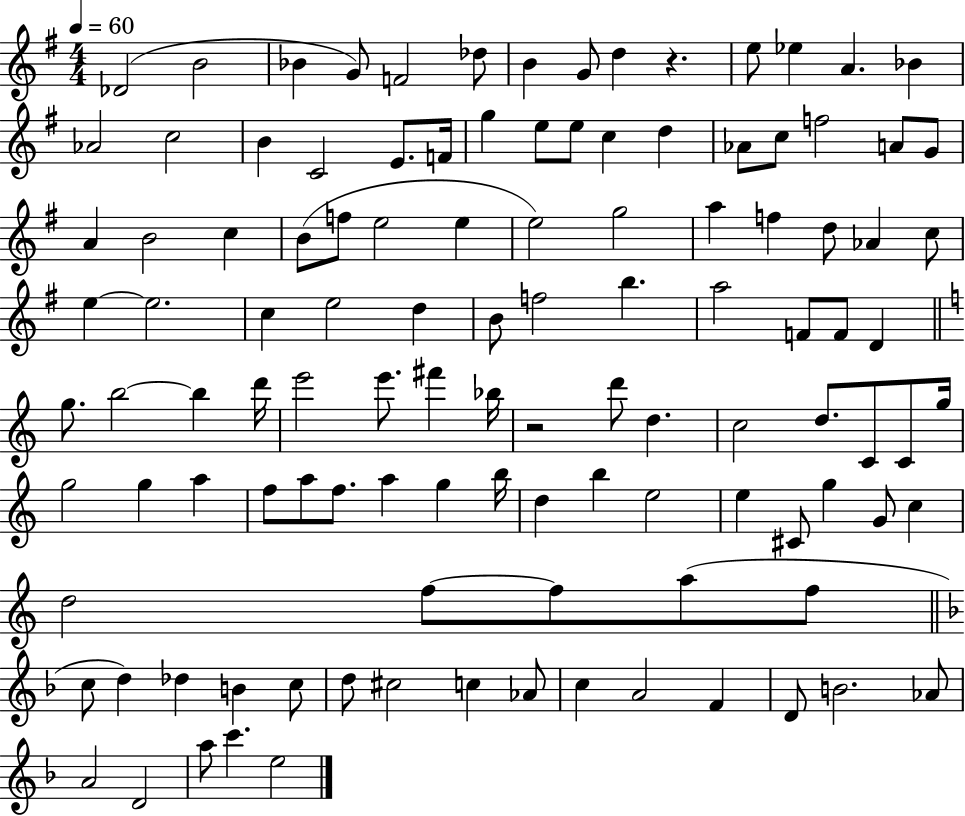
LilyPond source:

{
  \clef treble
  \numericTimeSignature
  \time 4/4
  \key g \major
  \tempo 4 = 60
  des'2( b'2 | bes'4 g'8) f'2 des''8 | b'4 g'8 d''4 r4. | e''8 ees''4 a'4. bes'4 | \break aes'2 c''2 | b'4 c'2 e'8. f'16 | g''4 e''8 e''8 c''4 d''4 | aes'8 c''8 f''2 a'8 g'8 | \break a'4 b'2 c''4 | b'8( f''8 e''2 e''4 | e''2) g''2 | a''4 f''4 d''8 aes'4 c''8 | \break e''4~ e''2. | c''4 e''2 d''4 | b'8 f''2 b''4. | a''2 f'8 f'8 d'4 | \break \bar "||" \break \key c \major g''8. b''2~ b''4 d'''16 | e'''2 e'''8. fis'''4 bes''16 | r2 d'''8 d''4. | c''2 d''8. c'8 c'8 g''16 | \break g''2 g''4 a''4 | f''8 a''8 f''8. a''4 g''4 b''16 | d''4 b''4 e''2 | e''4 cis'8 g''4 g'8 c''4 | \break d''2 f''8~ f''8 a''8( f''8 | \bar "||" \break \key f \major c''8 d''4) des''4 b'4 c''8 | d''8 cis''2 c''4 aes'8 | c''4 a'2 f'4 | d'8 b'2. aes'8 | \break a'2 d'2 | a''8 c'''4. e''2 | \bar "|."
}